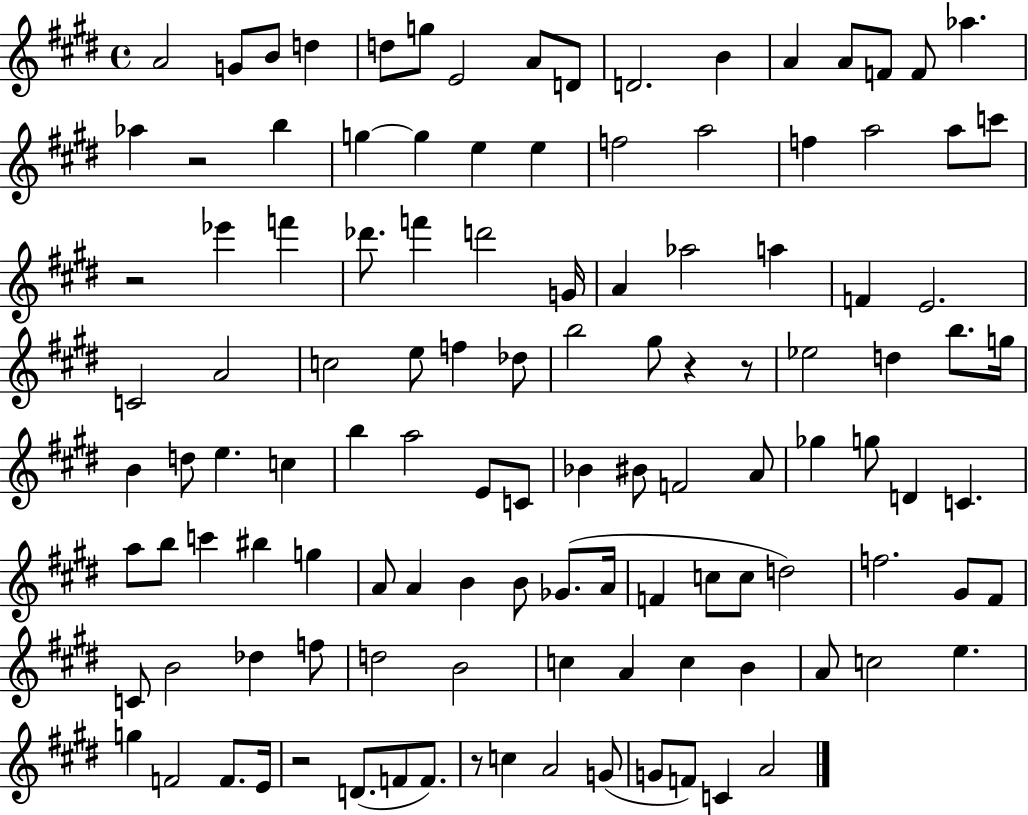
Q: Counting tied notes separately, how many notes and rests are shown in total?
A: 118